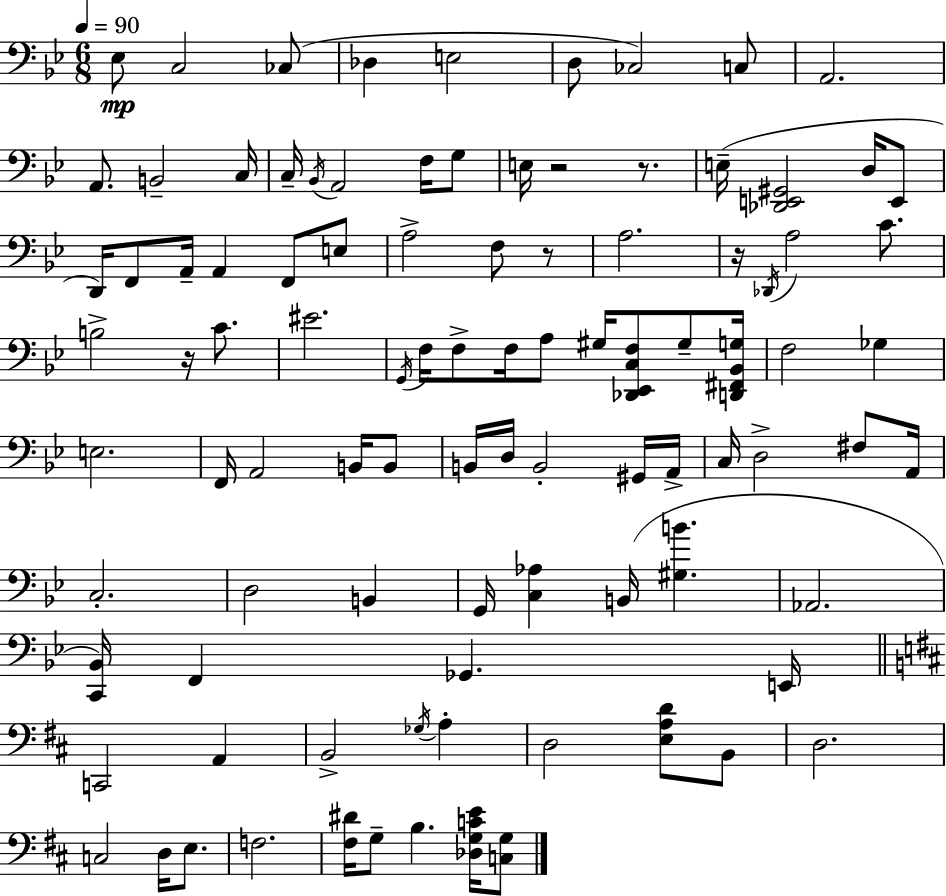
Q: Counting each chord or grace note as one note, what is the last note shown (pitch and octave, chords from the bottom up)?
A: [C3,G3]